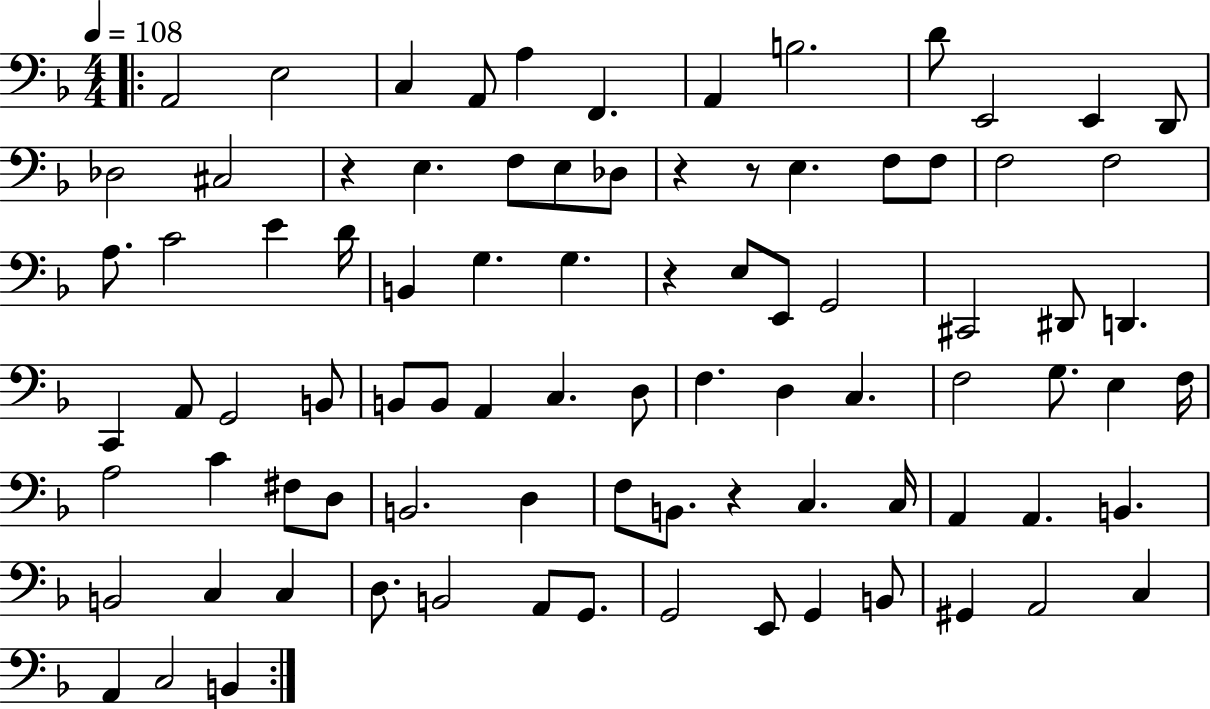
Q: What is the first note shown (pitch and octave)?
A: A2